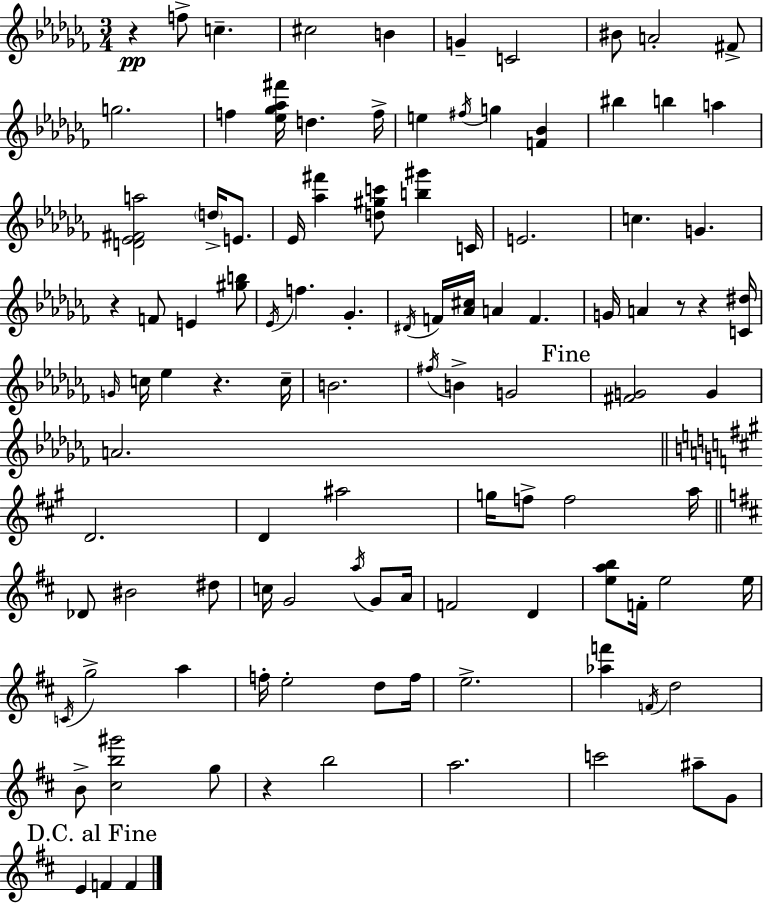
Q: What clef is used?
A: treble